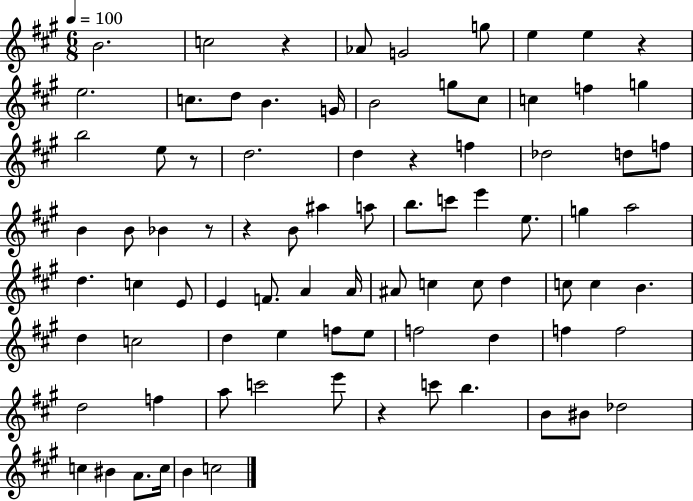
{
  \clef treble
  \numericTimeSignature
  \time 6/8
  \key a \major
  \tempo 4 = 100
  b'2. | c''2 r4 | aes'8 g'2 g''8 | e''4 e''4 r4 | \break e''2. | c''8. d''8 b'4. g'16 | b'2 g''8 cis''8 | c''4 f''4 g''4 | \break b''2 e''8 r8 | d''2. | d''4 r4 f''4 | des''2 d''8 f''8 | \break b'4 b'8 bes'4 r8 | r4 b'8 ais''4 a''8 | b''8. c'''8 e'''4 e''8. | g''4 a''2 | \break d''4. c''4 e'8 | e'4 f'8. a'4 a'16 | ais'8 c''4 c''8 d''4 | c''8 c''4 b'4. | \break d''4 c''2 | d''4 e''4 f''8 e''8 | f''2 d''4 | f''4 f''2 | \break d''2 f''4 | a''8 c'''2 e'''8 | r4 c'''8 b''4. | b'8 bis'8 des''2 | \break c''4 bis'4 a'8. c''16 | b'4 c''2 | \bar "|."
}